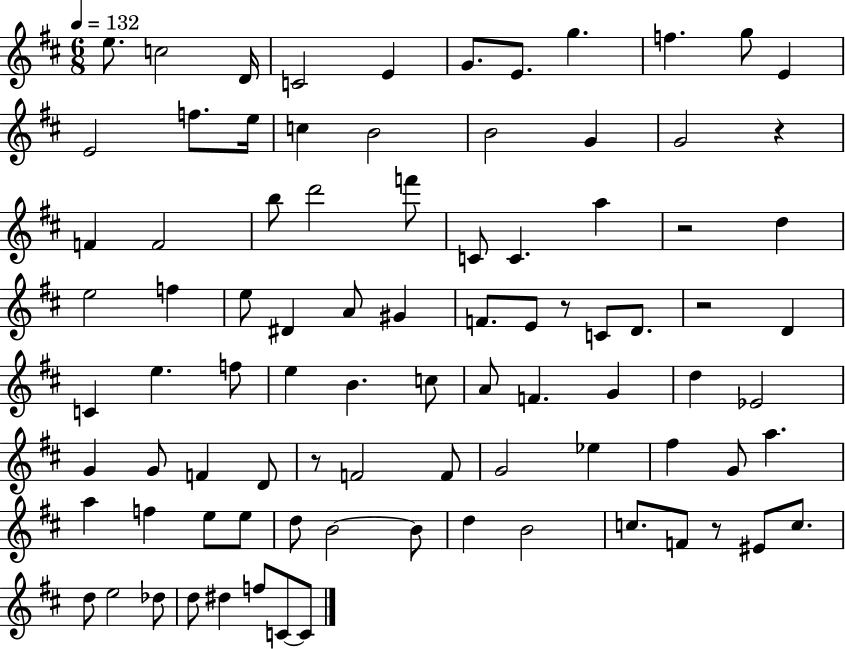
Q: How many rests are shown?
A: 6